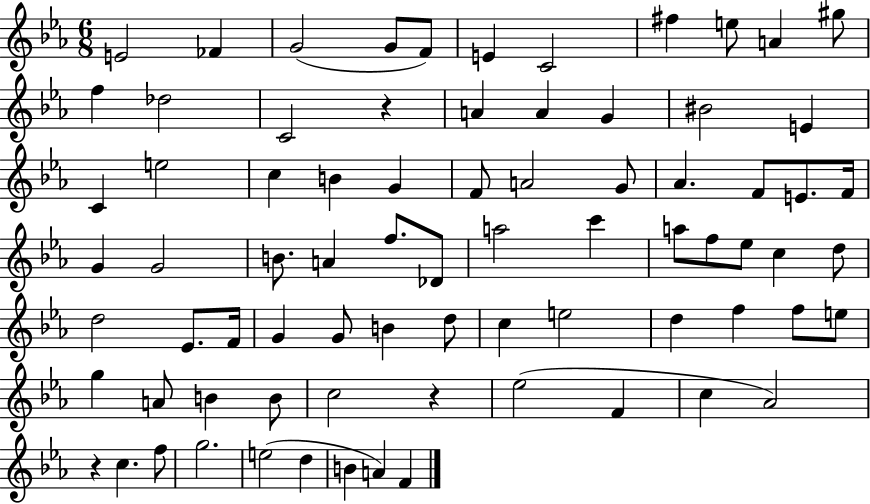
X:1
T:
M:6/8
L:1/8
K:Eb
=E4 _F2 | (G4 G F) | =E2 C4 | ^f2 =e =A2 ^g |
f2 _d4 | C4 z2 | =A2 =A2 G2 | ^B4 =E2 |
C2 =e4 | c2 =B2 G2 | F =A4 G | A3 F =E3/2 F/2 |
G2 G4 | =B3/2 =A2 f3/2 _D | =a4 c'2 | =a f e c2 d |
d4 E3/2 F/2 | G2 G =B2 d | c2 =e4 | d2 f2 f =e |
g2 =A =B2 =B | c4 z2 | (e4 F2 | c2 A4) |
z2 c3 f | g6 | (=e4 d2 | =B2 =A2) F2 |]